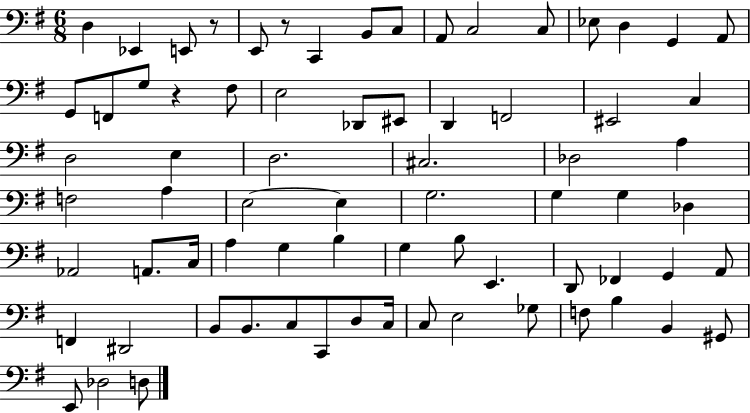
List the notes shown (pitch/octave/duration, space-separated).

D3/q Eb2/q E2/e R/e E2/e R/e C2/q B2/e C3/e A2/e C3/h C3/e Eb3/e D3/q G2/q A2/e G2/e F2/e G3/e R/q F#3/e E3/h Db2/e E#2/e D2/q F2/h E#2/h C3/q D3/h E3/q D3/h. C#3/h. Db3/h A3/q F3/h A3/q E3/h E3/q G3/h. G3/q G3/q Db3/q Ab2/h A2/e. C3/s A3/q G3/q B3/q G3/q B3/e E2/q. D2/e Fb2/q G2/q A2/e F2/q D#2/h B2/e B2/e. C3/e C2/e D3/e C3/s C3/e E3/h Gb3/e F3/e B3/q B2/q G#2/e E2/e Db3/h D3/e